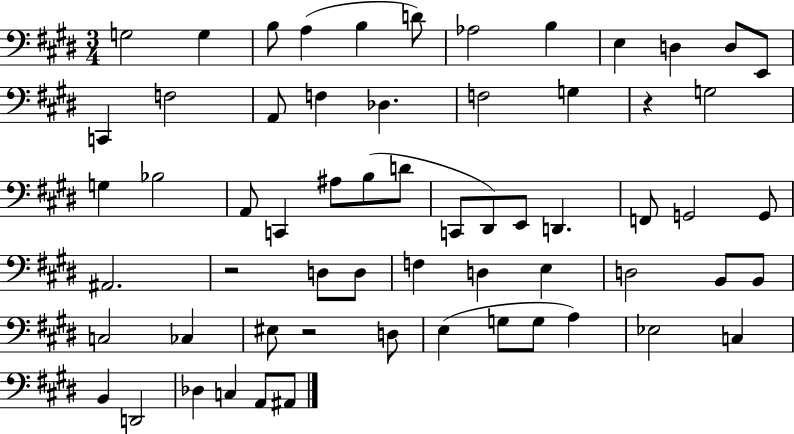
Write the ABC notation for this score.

X:1
T:
M:3/4
L:1/8
K:E clef=bass
=G,4 =G,2 | B, (A,2 B,2 =D) | _A,4 B,2 | E,2 =D,2 =D, E,, |
=C,,2 =F,4 | A,, =F,2 _D,3 | =F,4 =G,2 | z2 =G,4 |
=G,2 _B,4 | A,, =C,,2 ^A, (B, =D | =C,, D,,) E,, =D,,3 | =F,, =G,,4 =G,, |
^A,,6 | z4 =D, =D, | =F,2 =D,2 E,2 | =D,4 B,, B,, |
=C,4 _C,2 | ^E, z4 =D, | (E,2 =G, =G, A,2) | _E,4 =C,2 |
B,,2 =D,,4 | _D,2 =C,2 A,, ^A,, |]